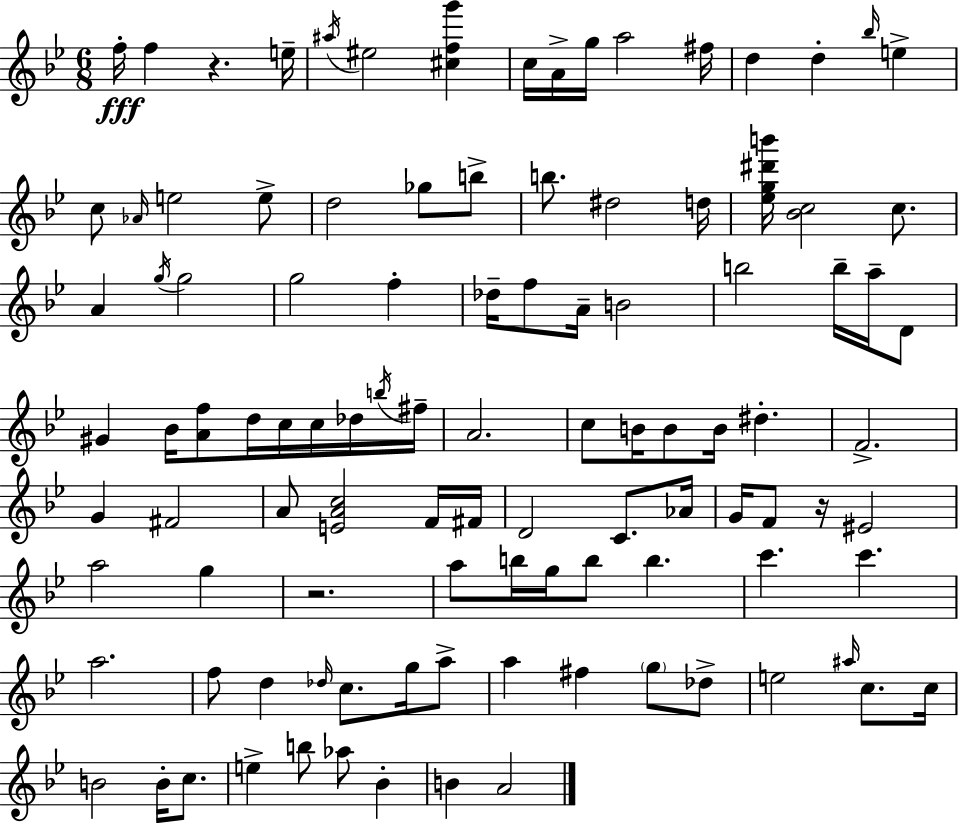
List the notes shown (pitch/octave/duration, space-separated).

F5/s F5/q R/q. E5/s {A#5/s} E#5/h [C#5,F5,G6]/q C5/s A4/s G5/s A5/h F#5/s D5/q D5/q {Bb5/s} E5/q C5/e {Ab4/s} E5/h E5/e D5/h Gb5/e B5/e B5/e. D#5/h D5/s [Eb5,G5,D#6,B6]/s [Bb4,C5]/h C5/e. A4/q {G5/s} G5/h G5/h F5/q Db5/s F5/e A4/s B4/h B5/h B5/s A5/s D4/e G#4/q Bb4/s [A4,F5]/e D5/s C5/s C5/s Db5/s {B5/s} F#5/s A4/h. C5/e B4/s B4/e B4/s D#5/q. F4/h. G4/q F#4/h A4/e [E4,A4,C5]/h F4/s F#4/s D4/h C4/e. Ab4/s G4/s F4/e R/s E#4/h A5/h G5/q R/h. A5/e B5/s G5/s B5/e B5/q. C6/q. C6/q. A5/h. F5/e D5/q {Db5/s} C5/e. G5/s A5/e A5/q F#5/q G5/e Db5/e E5/h {A#5/s} C5/e. C5/s B4/h B4/s C5/e. E5/q B5/e Ab5/e Bb4/q B4/q A4/h